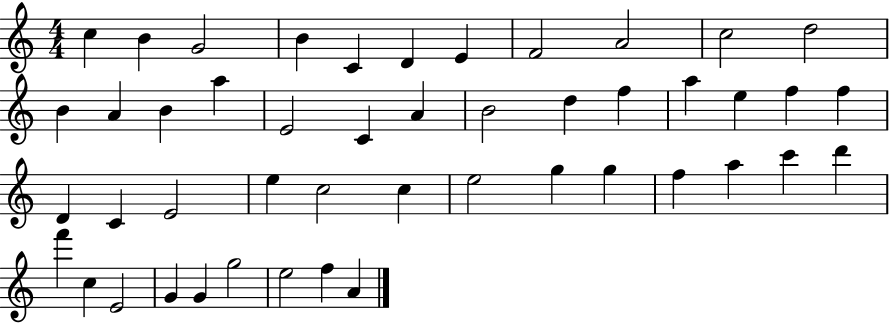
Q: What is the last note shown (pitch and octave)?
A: A4